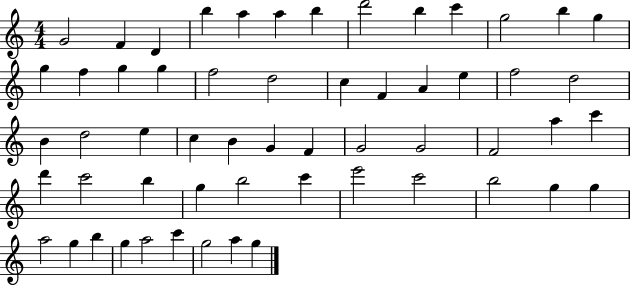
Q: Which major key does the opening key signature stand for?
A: C major